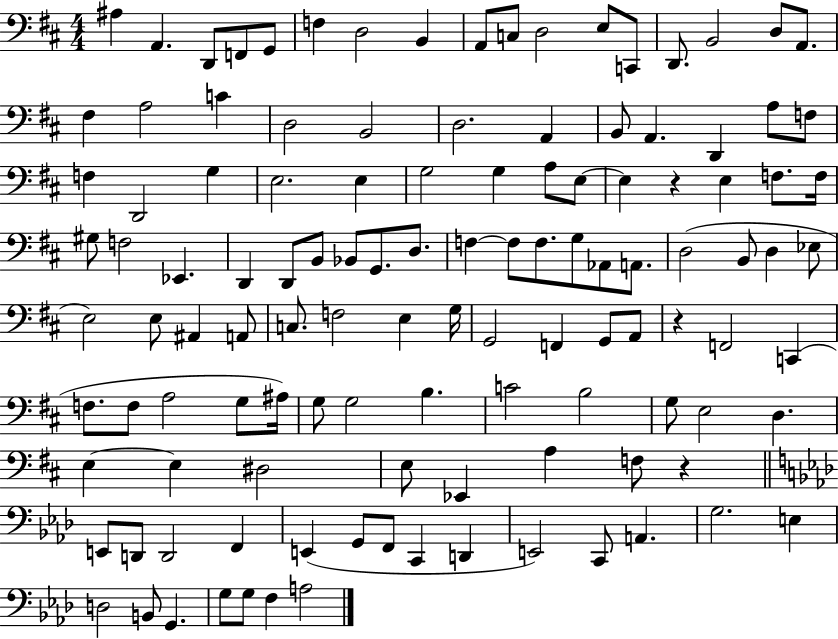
{
  \clef bass
  \numericTimeSignature
  \time 4/4
  \key d \major
  ais4 a,4. d,8 f,8 g,8 | f4 d2 b,4 | a,8 c8 d2 e8 c,8 | d,8. b,2 d8 a,8. | \break fis4 a2 c'4 | d2 b,2 | d2. a,4 | b,8 a,4. d,4 a8 f8 | \break f4 d,2 g4 | e2. e4 | g2 g4 a8 e8~ | e4 r4 e4 f8. f16 | \break gis8 f2 ees,4. | d,4 d,8 b,8 bes,8 g,8. d8. | f4~ f8 f8. g8 aes,8 a,8. | d2( b,8 d4 ees8 | \break e2) e8 ais,4 a,8 | c8. f2 e4 g16 | g,2 f,4 g,8 a,8 | r4 f,2 c,4( | \break f8. f8 a2 g8 ais16) | g8 g2 b4. | c'2 b2 | g8 e2 d4. | \break e4~ e4 dis2 | e8 ees,4 a4 f8 r4 | \bar "||" \break \key aes \major e,8 d,8 d,2 f,4 | e,4( g,8 f,8 c,4 d,4 | e,2) c,8 a,4. | g2. e4 | \break d2 b,8 g,4. | g8 g8 f4 a2 | \bar "|."
}